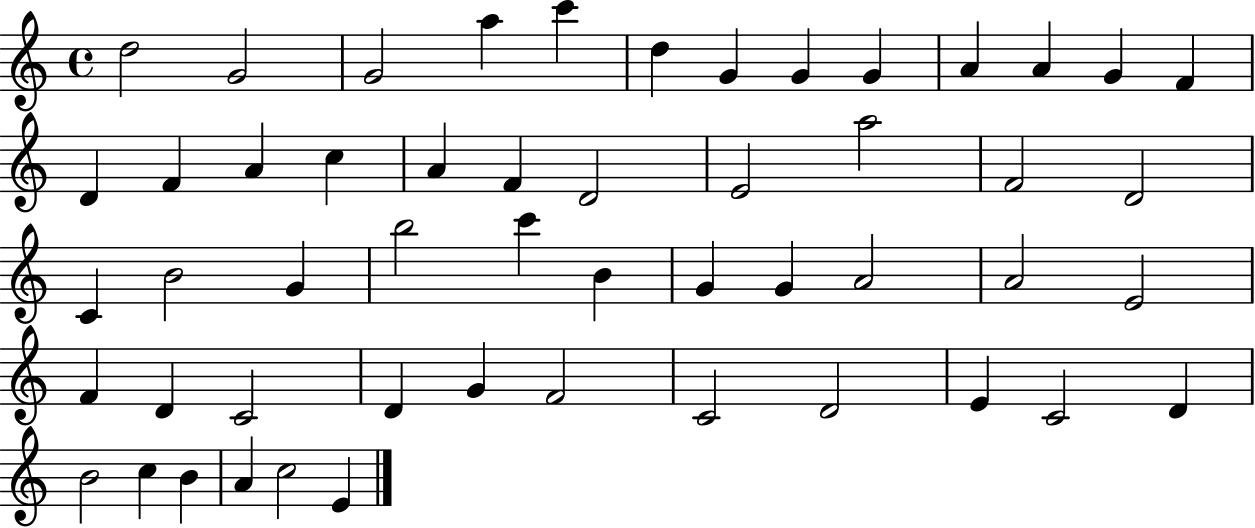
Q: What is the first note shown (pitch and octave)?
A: D5